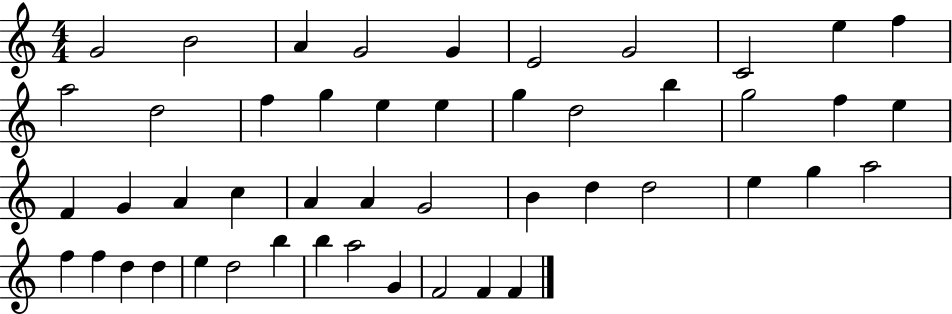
{
  \clef treble
  \numericTimeSignature
  \time 4/4
  \key c \major
  g'2 b'2 | a'4 g'2 g'4 | e'2 g'2 | c'2 e''4 f''4 | \break a''2 d''2 | f''4 g''4 e''4 e''4 | g''4 d''2 b''4 | g''2 f''4 e''4 | \break f'4 g'4 a'4 c''4 | a'4 a'4 g'2 | b'4 d''4 d''2 | e''4 g''4 a''2 | \break f''4 f''4 d''4 d''4 | e''4 d''2 b''4 | b''4 a''2 g'4 | f'2 f'4 f'4 | \break \bar "|."
}